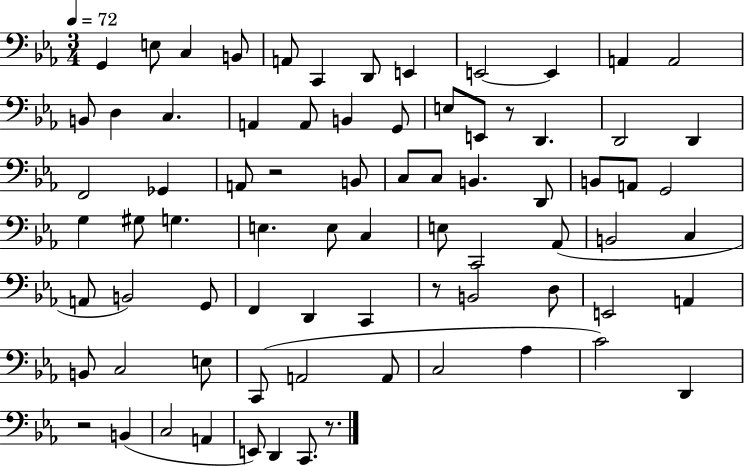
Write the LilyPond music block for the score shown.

{
  \clef bass
  \numericTimeSignature
  \time 3/4
  \key ees \major
  \tempo 4 = 72
  g,4 e8 c4 b,8 | a,8 c,4 d,8 e,4 | e,2~ e,4 | a,4 a,2 | \break b,8 d4 c4. | a,4 a,8 b,4 g,8 | e8 e,8 r8 d,4. | d,2 d,4 | \break f,2 ges,4 | a,8 r2 b,8 | c8 c8 b,4. d,8 | b,8 a,8 g,2 | \break g4 gis8 g4. | e4. e8 c4 | e8 c,2 aes,8( | b,2 c4 | \break a,8 b,2) g,8 | f,4 d,4 c,4 | r8 b,2 d8 | e,2 a,4 | \break b,8 c2 e8 | c,8( a,2 a,8 | c2 aes4 | c'2) d,4 | \break r2 b,4( | c2 a,4 | e,8) d,4 c,8. r8. | \bar "|."
}